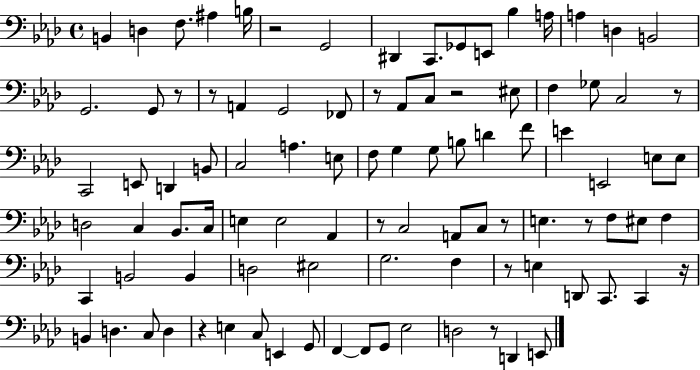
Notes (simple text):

B2/q D3/q F3/e. A#3/q B3/s R/h G2/h D#2/q C2/e. Gb2/e E2/e Bb3/q A3/s A3/q D3/q B2/h G2/h. G2/e R/e R/e A2/q G2/h Fb2/e R/e Ab2/e C3/e R/h E#3/e F3/q Gb3/e C3/h R/e C2/h E2/e D2/q B2/e C3/h A3/q. E3/e F3/e G3/q G3/e B3/e D4/q F4/e E4/q E2/h E3/e E3/e D3/h C3/q Bb2/e. C3/s E3/q E3/h Ab2/q R/e C3/h A2/e C3/e R/e E3/q. R/e F3/e E#3/e F3/q C2/q B2/h B2/q D3/h E#3/h G3/h. F3/q R/e E3/q D2/e C2/e. C2/q R/s B2/q D3/q. C3/e D3/q R/q E3/q C3/e E2/q G2/e F2/q F2/e G2/e Eb3/h D3/h R/e D2/q E2/e